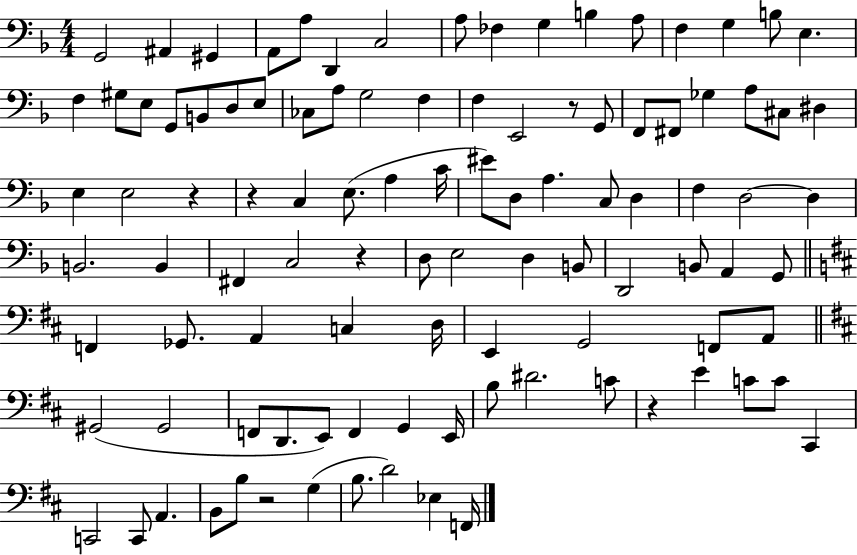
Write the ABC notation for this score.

X:1
T:
M:4/4
L:1/8
K:F clef=bass
G,,4 ^A,,2 ^G,,2 | A,, A, D,,2 C,4 | A, _F,2 G,2 =B,2 A, | F,2 G,2 =B, E,3 |
F,2 ^G, E, =G,, =B,, D, E, | _C, A, G,4 F,2 | F,2 E,,4 z G,, | F,, ^F,, _G,2 A, ^C, ^D,2 |
E,2 E,4 z2 | z2 C,2 (E,3/2 A,2 C/2 | ^E) D, A,3 C, D,2 | F,2 D,4- D,2 |
=B,,6 =B,,2 | ^F,,2 C,4 z2 | D, E,4 D,2 =B,, | D,,4 =B,, A,,2 G,, ||
K:Bm clef=bass
=F,,2 _G,,3/2 A,,2 =C,2 D,/2 | E,,2 G,,4 =F,, A,, ||
K:D clef=bass
(^G,,4 ^G,,4 | =F,, D,,3/2 E,,) =F,,2 G,,2 E,,/2 | B, ^D6 =C | z2 E2 =C =C ^C,,2 |
=C,,4 =C,, A,,3 | B,, B, z4 (G,2 | B,3/2 D4) _E,2 =F,,/2 |]